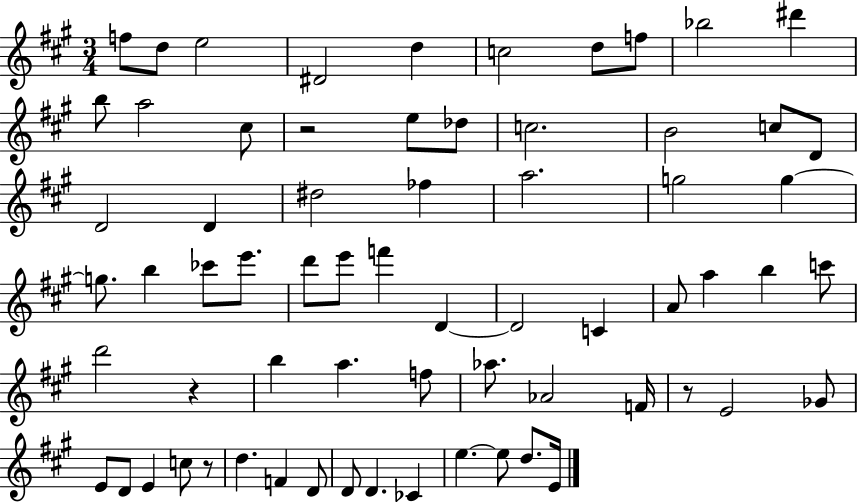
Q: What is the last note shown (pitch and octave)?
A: E4